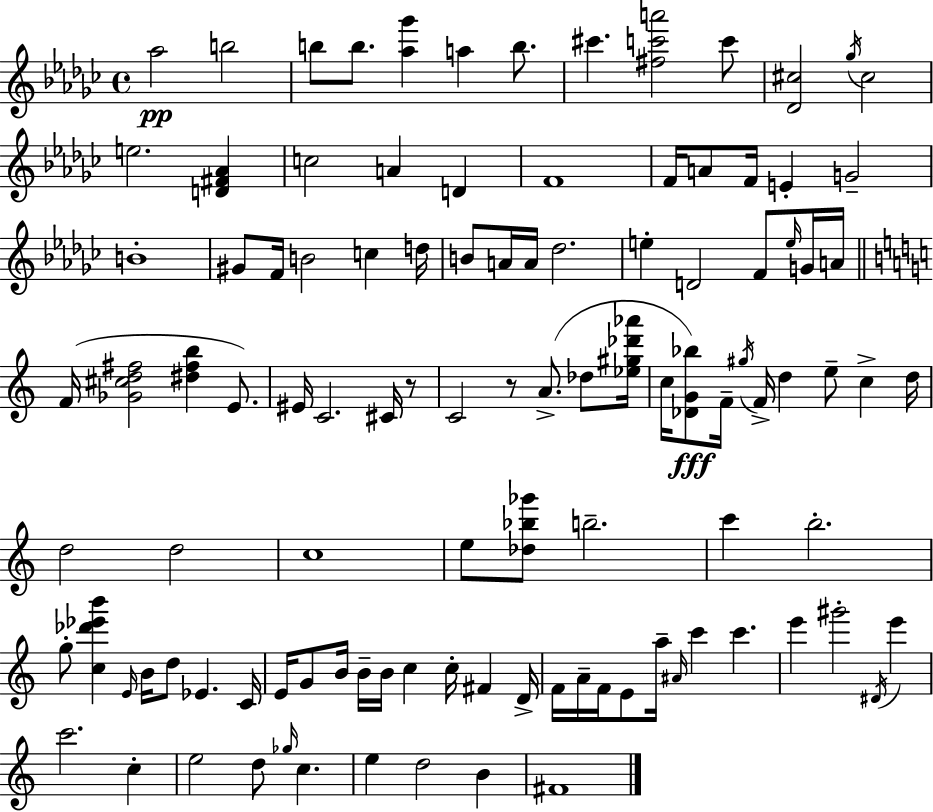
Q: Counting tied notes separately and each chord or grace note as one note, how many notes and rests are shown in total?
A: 108